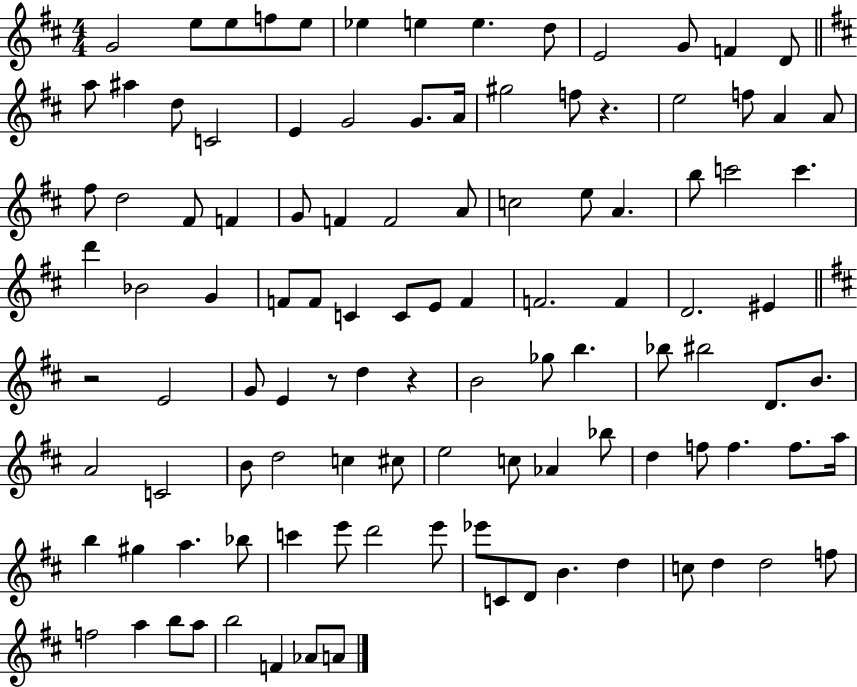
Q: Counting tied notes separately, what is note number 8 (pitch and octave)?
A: E5